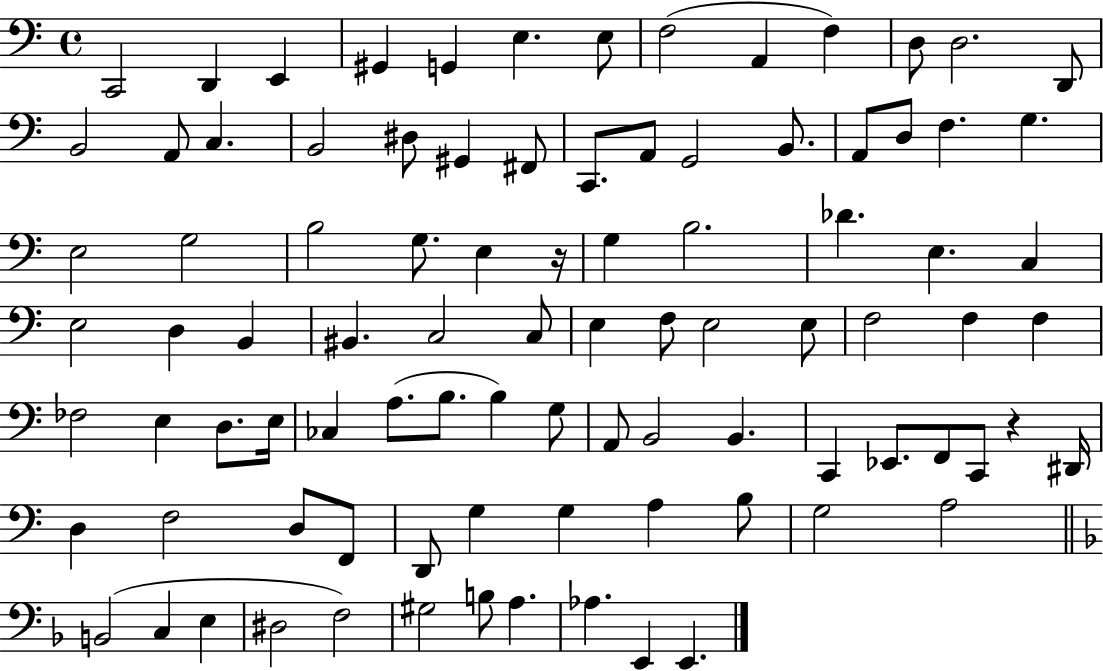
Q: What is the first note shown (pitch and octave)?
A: C2